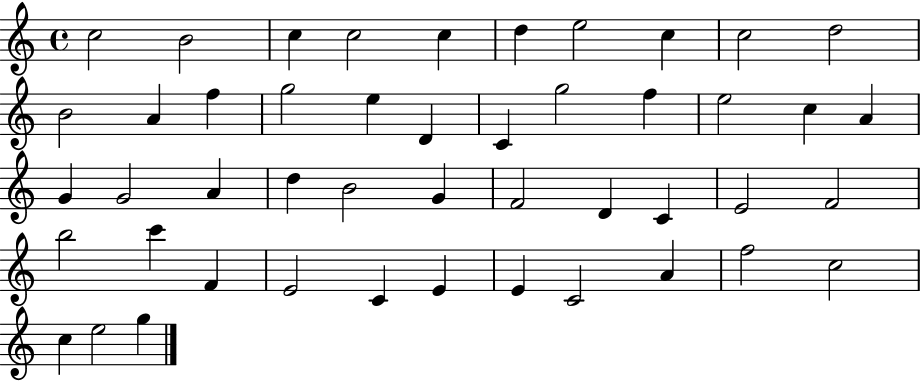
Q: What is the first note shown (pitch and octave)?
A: C5